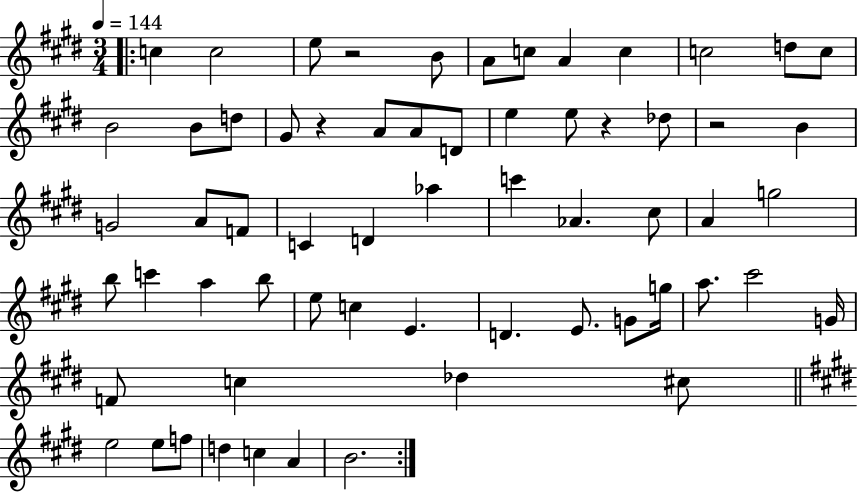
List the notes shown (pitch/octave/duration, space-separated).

C5/q C5/h E5/e R/h B4/e A4/e C5/e A4/q C5/q C5/h D5/e C5/e B4/h B4/e D5/e G#4/e R/q A4/e A4/e D4/e E5/q E5/e R/q Db5/e R/h B4/q G4/h A4/e F4/e C4/q D4/q Ab5/q C6/q Ab4/q. C#5/e A4/q G5/h B5/e C6/q A5/q B5/e E5/e C5/q E4/q. D4/q. E4/e. G4/e G5/s A5/e. C#6/h G4/s F4/e C5/q Db5/q C#5/e E5/h E5/e F5/e D5/q C5/q A4/q B4/h.